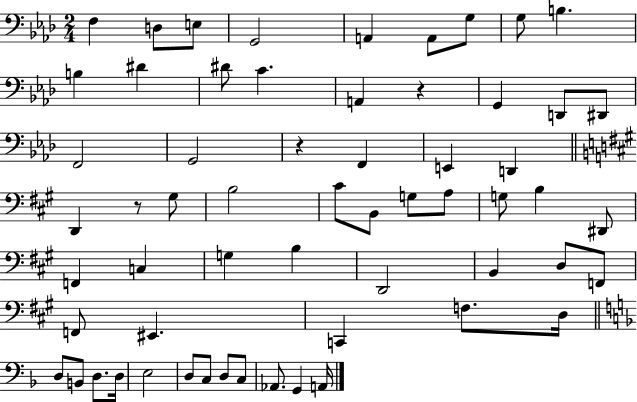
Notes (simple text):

F3/q D3/e E3/e G2/h A2/q A2/e G3/e G3/e B3/q. B3/q D#4/q D#4/e C4/q. A2/q R/q G2/q D2/e D#2/e F2/h G2/h R/q F2/q E2/q D2/q D2/q R/e G#3/e B3/h C#4/e B2/e G3/e A3/e G3/e B3/q D#2/e F2/q C3/q G3/q B3/q D2/h B2/q D3/e F2/e F2/e E#2/q. C2/q F3/e. D3/s D3/e B2/e D3/e. D3/s E3/h D3/e C3/e D3/e C3/e Ab2/e. G2/q A2/s